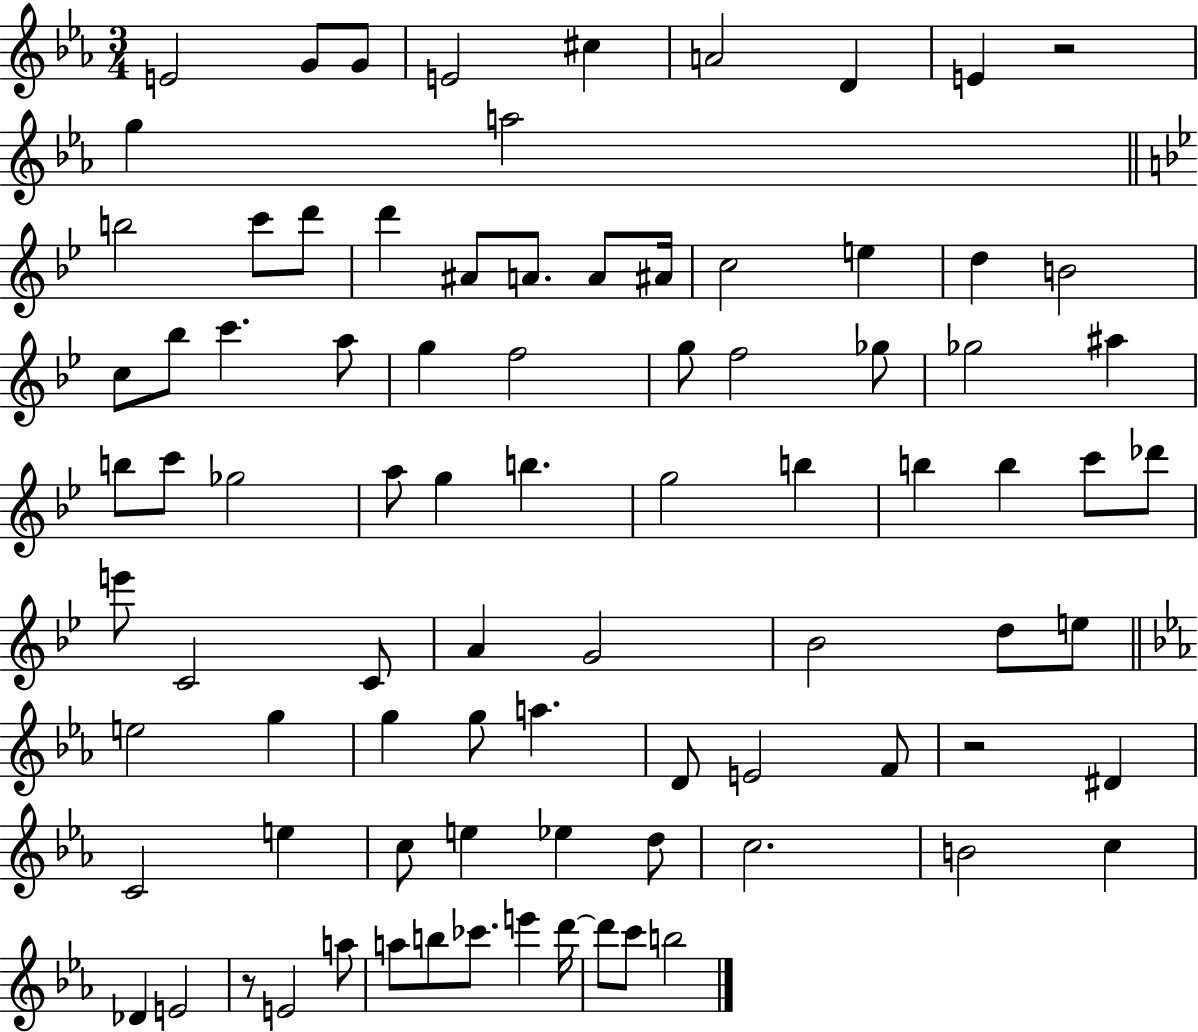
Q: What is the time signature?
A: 3/4